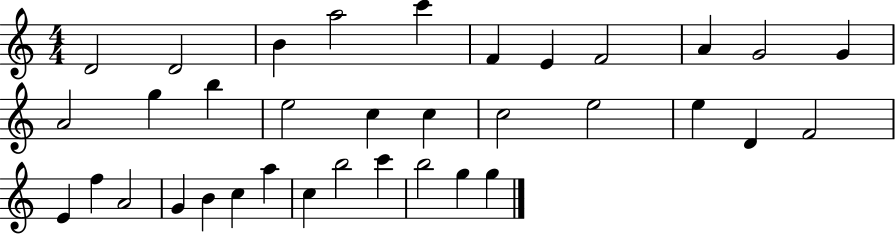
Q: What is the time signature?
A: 4/4